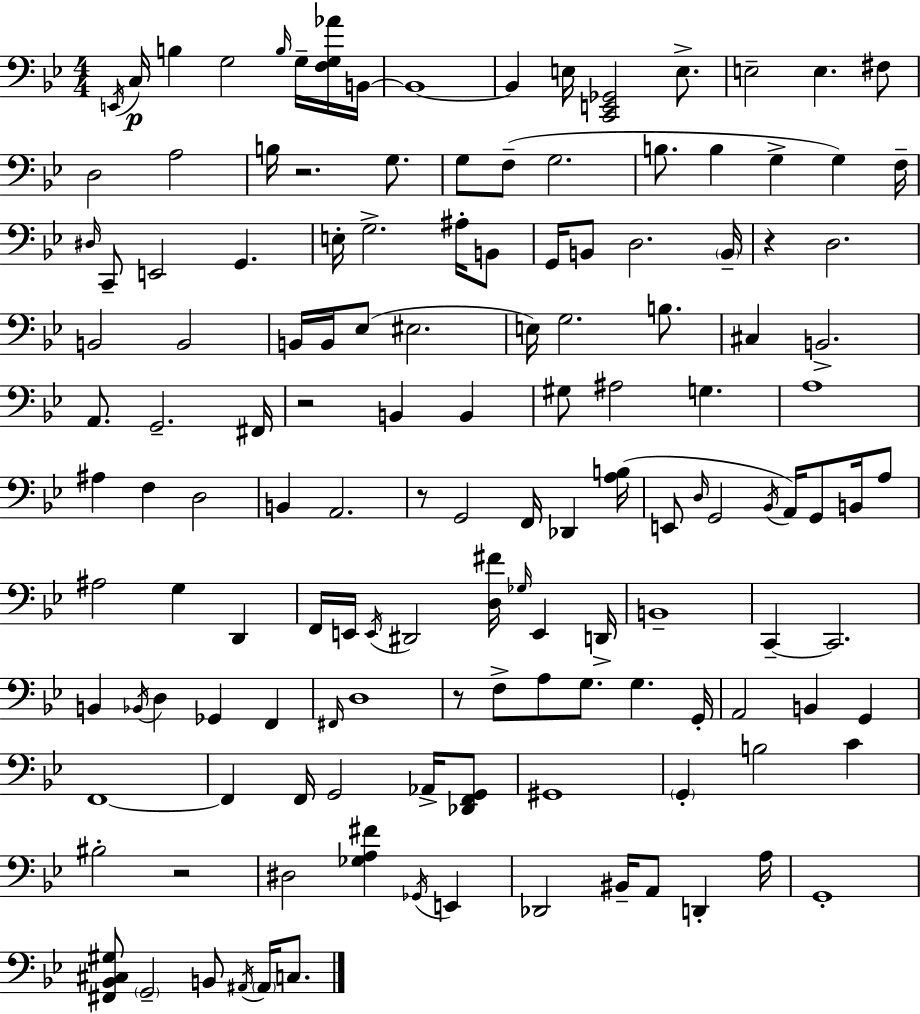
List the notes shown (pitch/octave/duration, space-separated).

{E2/s} C3/s B3/q G3/h {B3/s} G3/s [F3,G3,Ab4]/s B2/s B2/w B2/q E3/s [C2,E2,Gb2]/h E3/e. E3/h E3/q. F#3/e D3/h A3/h B3/s R/h. G3/e. G3/e F3/e G3/h. B3/e. B3/q G3/q G3/q F3/s {D#3/s} C2/e E2/h G2/q. E3/s G3/h. A#3/s B2/e G2/s B2/e D3/h. B2/s R/q D3/h. B2/h B2/h B2/s B2/s Eb3/e E#3/h. E3/s G3/h. B3/e. C#3/q B2/h. A2/e. G2/h. F#2/s R/h B2/q B2/q G#3/e A#3/h G3/q. A3/w A#3/q F3/q D3/h B2/q A2/h. R/e G2/h F2/s Db2/q [A3,B3]/s E2/e {D3/s} G2/h {Bb2/s} A2/s G2/e B2/s A3/e A#3/h G3/q D2/q F2/s E2/s {E2/s} D#2/h [D3,F#4]/s {Gb3/s} E2/q D2/s B2/w C2/q C2/h. B2/q {Bb2/s} D3/q Gb2/q F2/q {F#2/s} D3/w R/e F3/e A3/e G3/e. G3/q. G2/s A2/h B2/q G2/q F2/w F2/q F2/s G2/h Ab2/s [Db2,F2,G2]/e G#2/w G2/q B3/h C4/q B#3/h R/h D#3/h [Gb3,A3,F#4]/q {Gb2/s} E2/q Db2/h B#2/s A2/e D2/q A3/s G2/w [F#2,Bb2,C#3,G#3]/e G2/h B2/e {A#2/s} A#2/s C3/e.